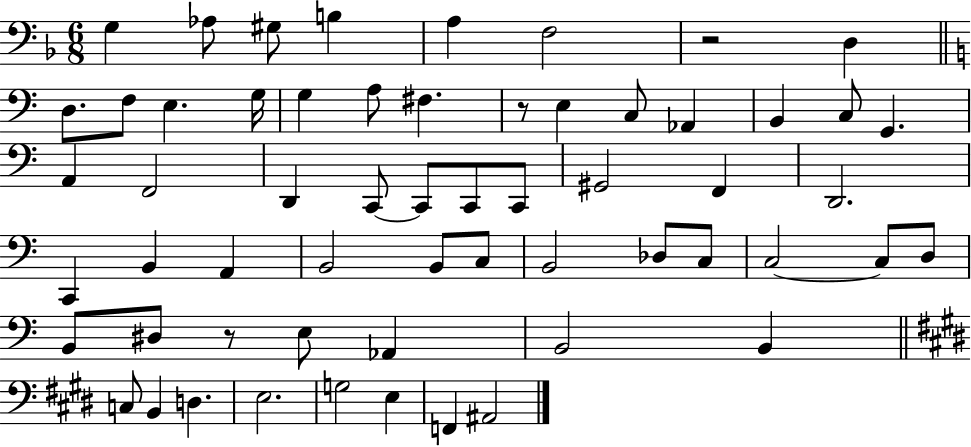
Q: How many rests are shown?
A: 3